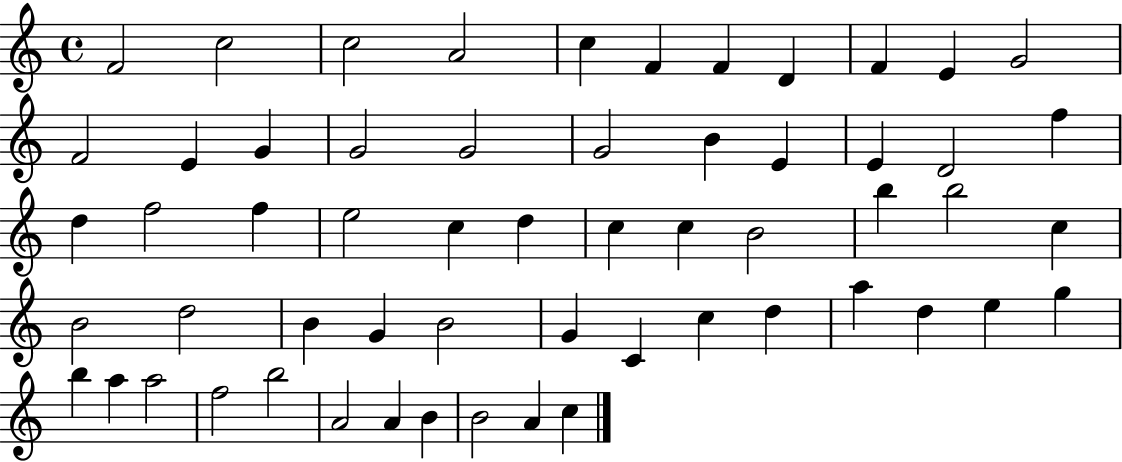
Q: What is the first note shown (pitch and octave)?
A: F4